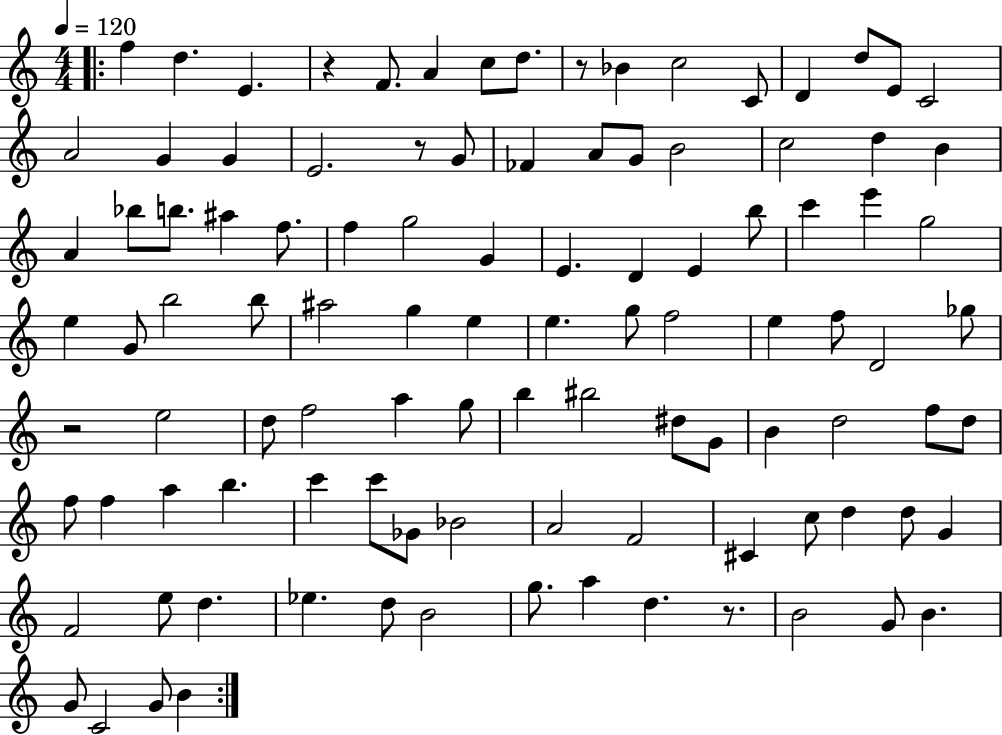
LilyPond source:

{
  \clef treble
  \numericTimeSignature
  \time 4/4
  \key c \major
  \tempo 4 = 120
  \repeat volta 2 { \bar ".|:" f''4 d''4. e'4. | r4 f'8. a'4 c''8 d''8. | r8 bes'4 c''2 c'8 | d'4 d''8 e'8 c'2 | \break a'2 g'4 g'4 | e'2. r8 g'8 | fes'4 a'8 g'8 b'2 | c''2 d''4 b'4 | \break a'4 bes''8 b''8. ais''4 f''8. | f''4 g''2 g'4 | e'4. d'4 e'4 b''8 | c'''4 e'''4 g''2 | \break e''4 g'8 b''2 b''8 | ais''2 g''4 e''4 | e''4. g''8 f''2 | e''4 f''8 d'2 ges''8 | \break r2 e''2 | d''8 f''2 a''4 g''8 | b''4 bis''2 dis''8 g'8 | b'4 d''2 f''8 d''8 | \break f''8 f''4 a''4 b''4. | c'''4 c'''8 ges'8 bes'2 | a'2 f'2 | cis'4 c''8 d''4 d''8 g'4 | \break f'2 e''8 d''4. | ees''4. d''8 b'2 | g''8. a''4 d''4. r8. | b'2 g'8 b'4. | \break g'8 c'2 g'8 b'4 | }
}